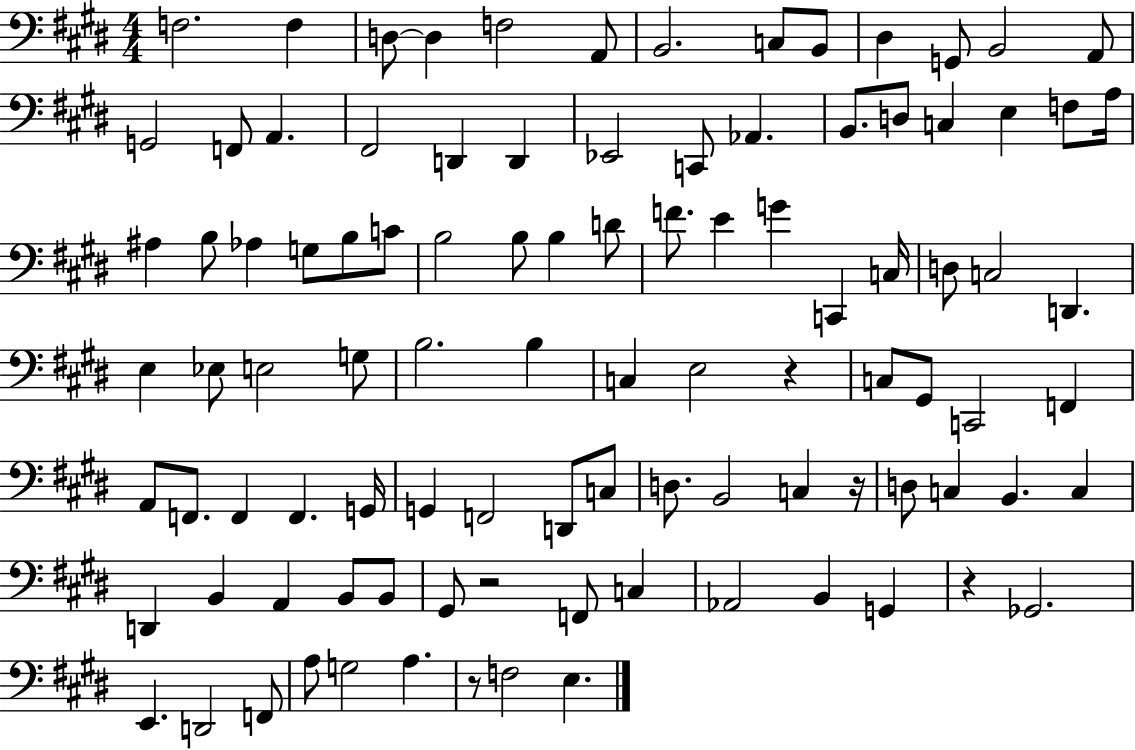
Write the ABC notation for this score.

X:1
T:
M:4/4
L:1/8
K:E clef=bass
=F,6 =F,2 | =D,- =D,2 =F,4 A,, | B,,6 =C, B,, | D,2 =G,, B,,4 A,, |
=G,,4 =F,, A,,3 | F,,4 =D,,2 =D,,2 | _E,,4 =C,, _A,,3 | B,,3/2 =D, =C,2 E,2 =F, A,/2 |
^A,2 B, _A,2 =G, B, =C | B,4 B, B,2 =D | =F3/2 E2 =G2 =C,,2 =C,/2 | =D, =C,4 =D,,3 |
E,2 _E, =E,4 =G, | B,6 B,2 | =C,2 E,4 z2 | =C, G,, =C,,4 =F,,2 |
A,, =F,,3/2 =F,,2 =F,,3 =G,,/2 | =G,,2 =F,,4 =D,, =C, | =D,3/2 B,,4 =C,2 z/2 | =D, =C,2 B,,3 =C,2 |
=D,,2 B,,2 A,,2 B,, B,, | G,, z4 =F,, =C,2 | _A,,4 B,,2 =G,,2 | z2 _G,,6 |
E,,3 =D,,4 =F,, | A, =G,4 A,3 | z =F,4 E,3 |]